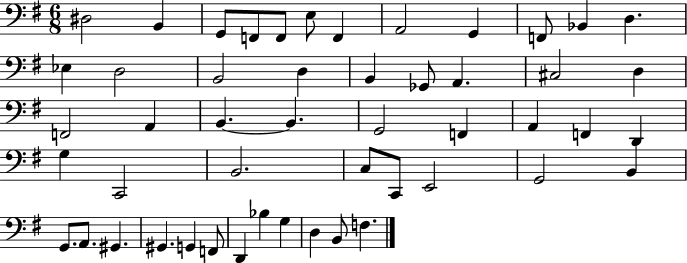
D#3/h B2/q G2/e F2/e F2/e E3/e F2/q A2/h G2/q F2/e Bb2/q D3/q. Eb3/q D3/h B2/h D3/q B2/q Gb2/e A2/q. C#3/h D3/q F2/h A2/q B2/q. B2/q. G2/h F2/q A2/q F2/q D2/q G3/q C2/h B2/h. C3/e C2/e E2/h G2/h B2/q G2/e. A2/e. G#2/q. G#2/q. G2/q F2/e D2/q Bb3/q G3/q D3/q B2/e F3/q.